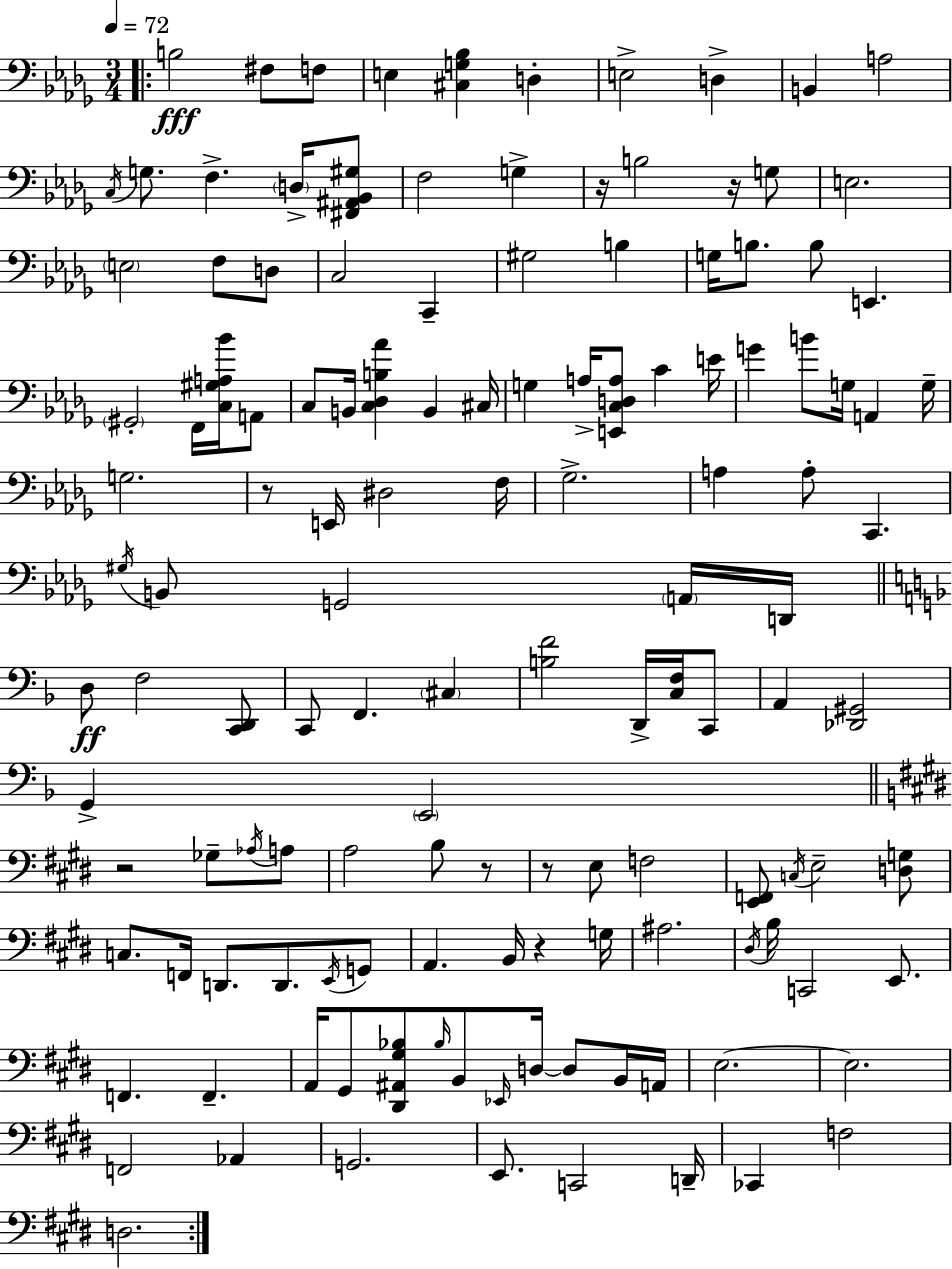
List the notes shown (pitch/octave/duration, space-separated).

B3/h F#3/e F3/e E3/q [C#3,G3,Bb3]/q D3/q E3/h D3/q B2/q A3/h {C3/s} G3/e. F3/q. D3/s [F#2,A#2,Bb2,G#3]/e F3/h G3/q R/s B3/h R/s G3/e E3/h. E3/h F3/e D3/e C3/h C2/q G#3/h B3/q G3/s B3/e. B3/e E2/q. G#2/h F2/s [C3,G#3,A3,Bb4]/s A2/e C3/e B2/s [C3,Db3,B3,Ab4]/q B2/q C#3/s G3/q A3/s [E2,C3,D3,A3]/e C4/q E4/s G4/q B4/e G3/s A2/q G3/s G3/h. R/e E2/s D#3/h F3/s Gb3/h. A3/q A3/e C2/q. {G#3/s} B2/e G2/h A2/s D2/s D3/e F3/h [C2,D2]/e C2/e F2/q. C#3/q [B3,F4]/h D2/s [C3,F3]/s C2/e A2/q [Db2,G#2]/h G2/q E2/h R/h Gb3/e {Ab3/s} A3/e A3/h B3/e R/e R/e E3/e F3/h [E2,F2]/e {C3/s} E3/h [D3,G3]/e C3/e. F2/s D2/e. D2/e. {E2/s} G2/e A2/q. B2/s R/q G3/s A#3/h. {D#3/s} B3/s C2/h E2/e. F2/q. F2/q. A2/s G#2/e [D#2,A#2,G#3,Bb3]/e {Bb3/s} B2/e {Eb2/s} D3/s D3/e B2/s A2/s E3/h. E3/h. F2/h Ab2/q G2/h. E2/e. C2/h D2/s Cb2/q F3/h D3/h.